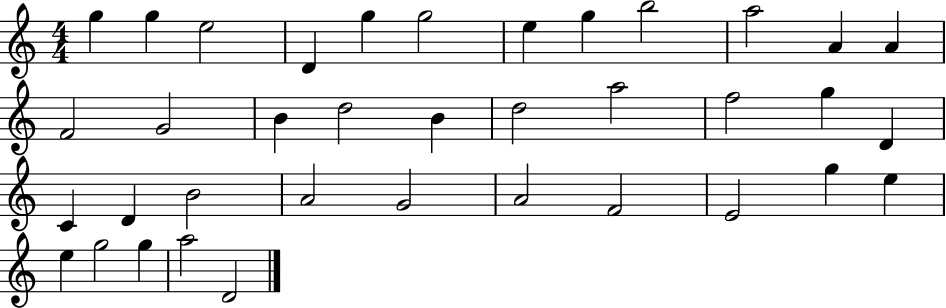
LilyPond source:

{
  \clef treble
  \numericTimeSignature
  \time 4/4
  \key c \major
  g''4 g''4 e''2 | d'4 g''4 g''2 | e''4 g''4 b''2 | a''2 a'4 a'4 | \break f'2 g'2 | b'4 d''2 b'4 | d''2 a''2 | f''2 g''4 d'4 | \break c'4 d'4 b'2 | a'2 g'2 | a'2 f'2 | e'2 g''4 e''4 | \break e''4 g''2 g''4 | a''2 d'2 | \bar "|."
}